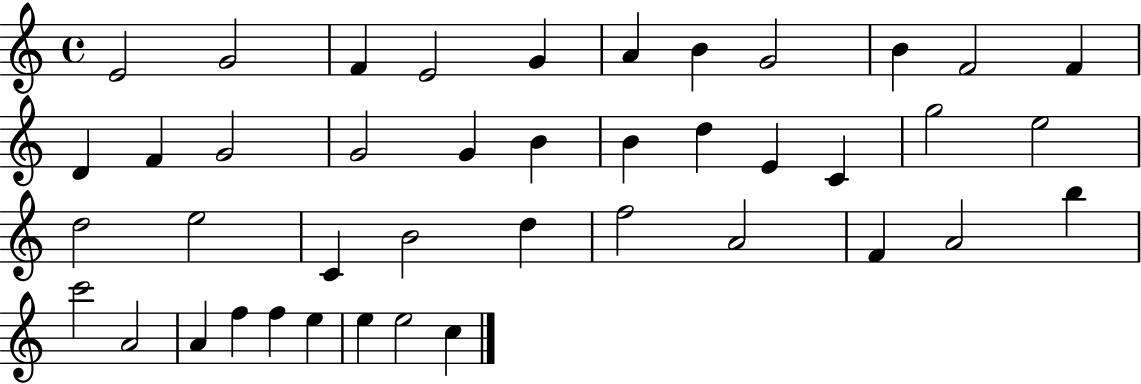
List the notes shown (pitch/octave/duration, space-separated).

E4/h G4/h F4/q E4/h G4/q A4/q B4/q G4/h B4/q F4/h F4/q D4/q F4/q G4/h G4/h G4/q B4/q B4/q D5/q E4/q C4/q G5/h E5/h D5/h E5/h C4/q B4/h D5/q F5/h A4/h F4/q A4/h B5/q C6/h A4/h A4/q F5/q F5/q E5/q E5/q E5/h C5/q